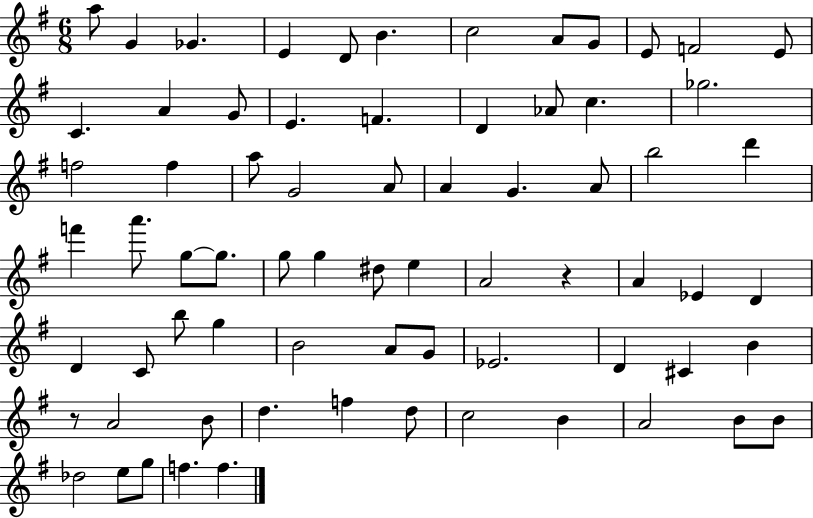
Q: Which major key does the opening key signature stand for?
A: G major